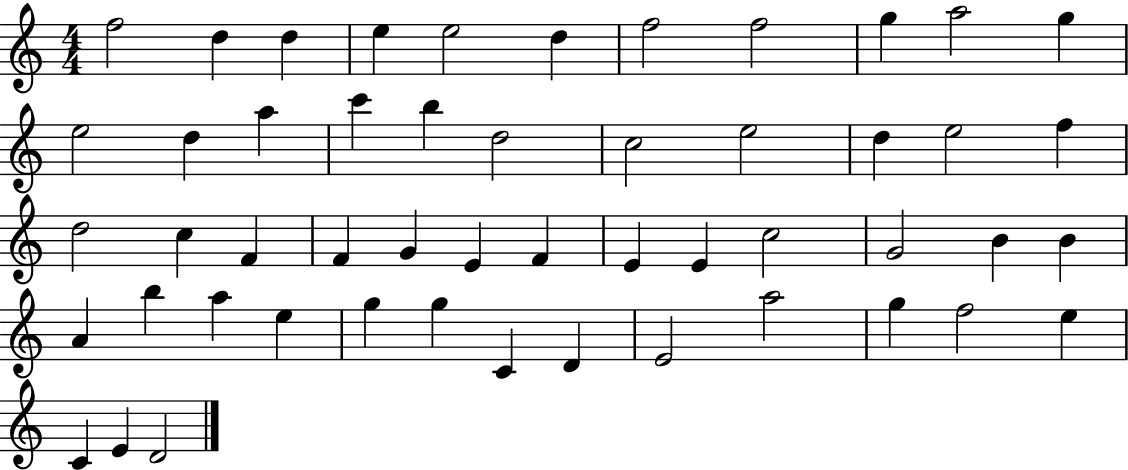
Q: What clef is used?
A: treble